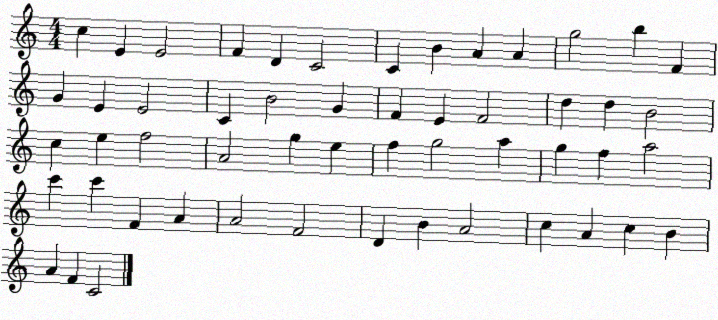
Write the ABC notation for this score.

X:1
T:
M:4/4
L:1/8
K:C
c2 E2 E4 | F2 D2 C4 | C2 B2 A2 A2 | g4 b2 F2 |
G2 E2 E4 | C2 B4 G2 | F2 E2 F4 | d2 d2 B4 |
c2 e2 f4 | A4 g2 e2 | f2 g4 a2 | g2 f2 a4 |
c'2 c'2 F2 A2 | A4 F4 | D2 B2 A4 | c2 A2 c2 B2 |
A2 F2 C4 |]